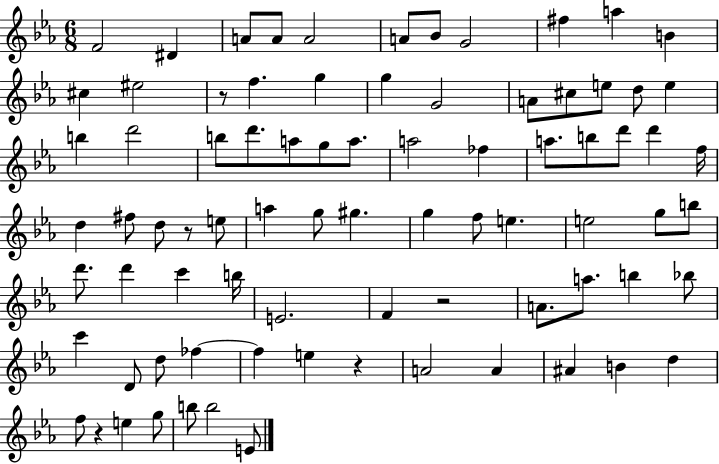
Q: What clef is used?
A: treble